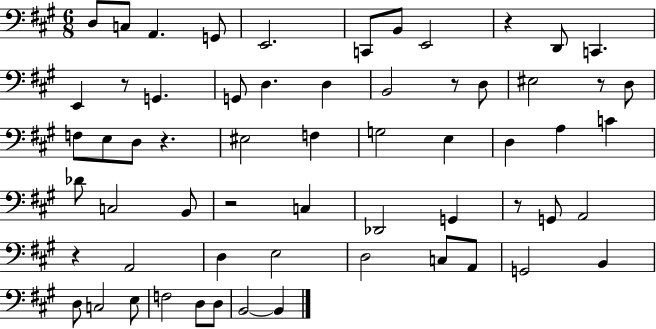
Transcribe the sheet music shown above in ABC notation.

X:1
T:
M:6/8
L:1/8
K:A clef=bass
D, =C, A,,3 =G,, | E,,6 | =C,, B,, E,,4 | z2 D,, =C,,3 |
E,,2 z =G,,3 | =G,, D,3 D,2 | B,,4 z D, | ^E,4 z D, |
=F, E, D, z3 | ^E,4 =F,2 | =G,4 E,2 | D,2 A,2 =C2 |
_D =C,4 B,, | z4 =C,2 | _D,,4 =G,,2 | z =G,, A,,4 |
z2 A,,4 | D,2 E,4 | D,4 =C, A,, | =G,,4 B,,2 |
D, =C,4 E, | =F,4 D, D, | B,,4- B,,2 |]